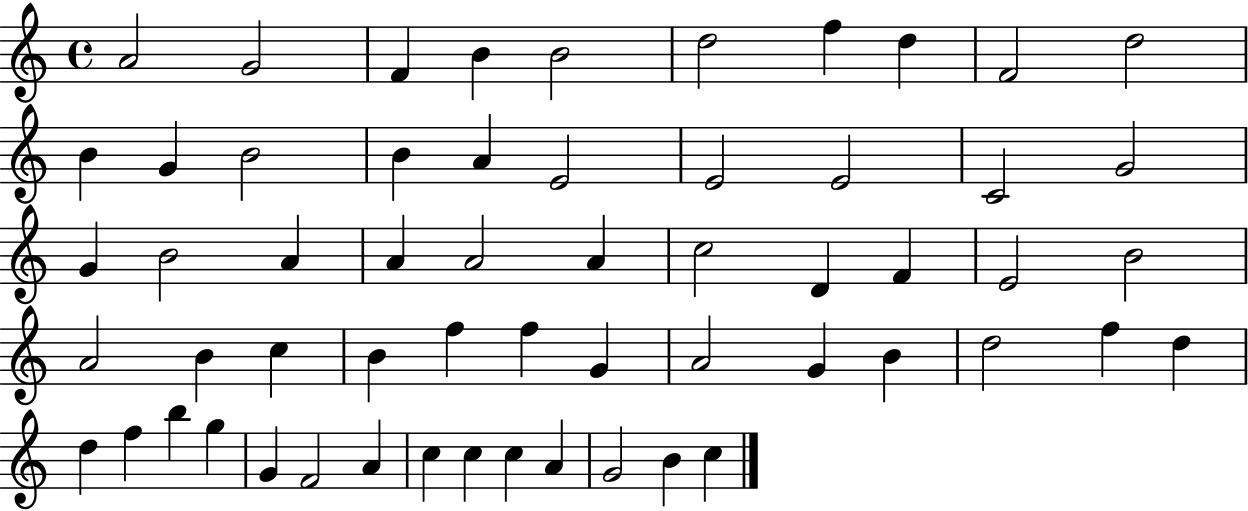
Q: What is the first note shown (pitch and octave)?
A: A4